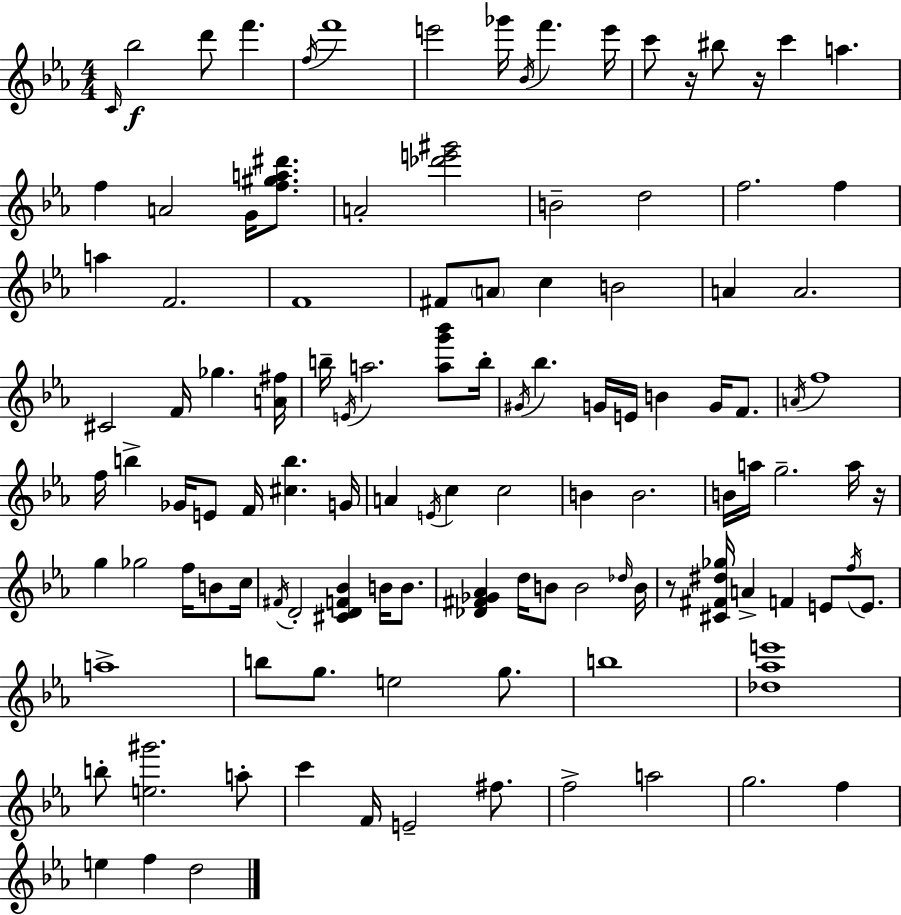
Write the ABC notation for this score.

X:1
T:
M:4/4
L:1/8
K:Cm
{C/2} !f!b4 d' f'3 | {/f/2} f'8 | =e'4 _g'/2 {/B/2} f'3 =e'/2 | c' z/2 ^b z/2 c'2 =a3 |
f2 =A4 G/2 [f^g=a^d']3/2 | .=A4 [_d'=e'^g']4 | !tenuto!=B4 d4 | f6 f2 |
=a2 F6 | F8 | ^F =A c2 =B4 | =A2 =A6 |
^C4 F/2 _g3 [=A^f]/2 | !tenuto!=b/2 {/=E/2} =a6 [=ag'_b'] .=b/2 | {/^G/2} b3 =G/2 =E/2 =B2 =G/2 F3/2 | {/=A/2} f8 |
f/2 !accent!=b2 _G/2 =E F/2 [^c=b]3 =G/2 | =A2 {/=E/2} c2 c4 | =B2 =B6 | =B/2 =a/2 !tenuto!g6 =a/2 z/2 |
g2 _g4 f/2 =B c/2 | {/^F/2} .D4 [^CD=FB]2 =B/2 =B3/2 | [_D^F_GA]2 =d/2 =B =B4 {_d/2} =B/2 | z [^C^F^d_g]/2 !accent!=A2 =F2 =E {/=f/2} =E3/2 |
!accent!=a8 | =b g3/2 =e4 g3/2 | =b8 | [_da=e']8 |
.=b [=e^g']6 .=a | c'2 F/2 !tenuto!=E4 ^f3/2 | !accent!f4 =a4 | g6 f2 |
=e2 f2 d4 |]